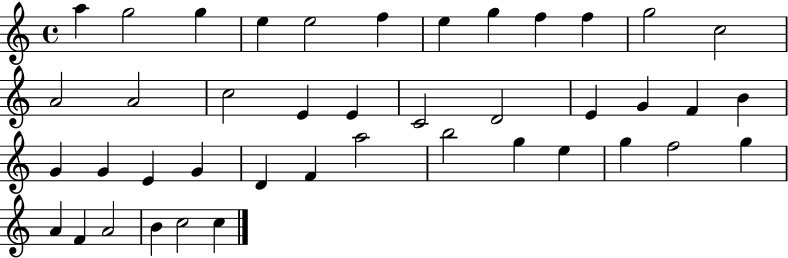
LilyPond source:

{
  \clef treble
  \time 4/4
  \defaultTimeSignature
  \key c \major
  a''4 g''2 g''4 | e''4 e''2 f''4 | e''4 g''4 f''4 f''4 | g''2 c''2 | \break a'2 a'2 | c''2 e'4 e'4 | c'2 d'2 | e'4 g'4 f'4 b'4 | \break g'4 g'4 e'4 g'4 | d'4 f'4 a''2 | b''2 g''4 e''4 | g''4 f''2 g''4 | \break a'4 f'4 a'2 | b'4 c''2 c''4 | \bar "|."
}